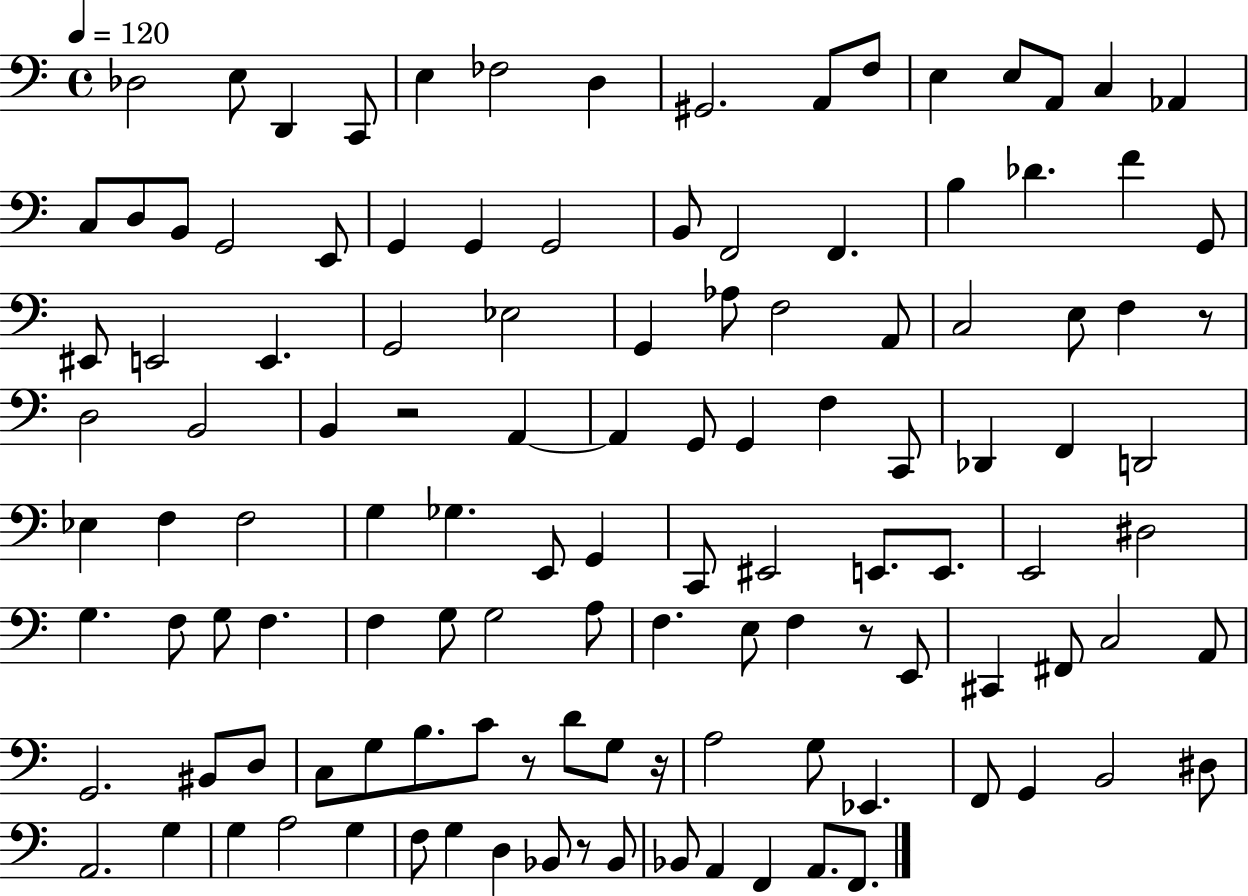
{
  \clef bass
  \time 4/4
  \defaultTimeSignature
  \key c \major
  \tempo 4 = 120
  des2 e8 d,4 c,8 | e4 fes2 d4 | gis,2. a,8 f8 | e4 e8 a,8 c4 aes,4 | \break c8 d8 b,8 g,2 e,8 | g,4 g,4 g,2 | b,8 f,2 f,4. | b4 des'4. f'4 g,8 | \break eis,8 e,2 e,4. | g,2 ees2 | g,4 aes8 f2 a,8 | c2 e8 f4 r8 | \break d2 b,2 | b,4 r2 a,4~ | a,4 g,8 g,4 f4 c,8 | des,4 f,4 d,2 | \break ees4 f4 f2 | g4 ges4. e,8 g,4 | c,8 eis,2 e,8. e,8. | e,2 dis2 | \break g4. f8 g8 f4. | f4 g8 g2 a8 | f4. e8 f4 r8 e,8 | cis,4 fis,8 c2 a,8 | \break g,2. bis,8 d8 | c8 g8 b8. c'8 r8 d'8 g8 r16 | a2 g8 ees,4. | f,8 g,4 b,2 dis8 | \break a,2. g4 | g4 a2 g4 | f8 g4 d4 bes,8 r8 bes,8 | bes,8 a,4 f,4 a,8. f,8. | \break \bar "|."
}